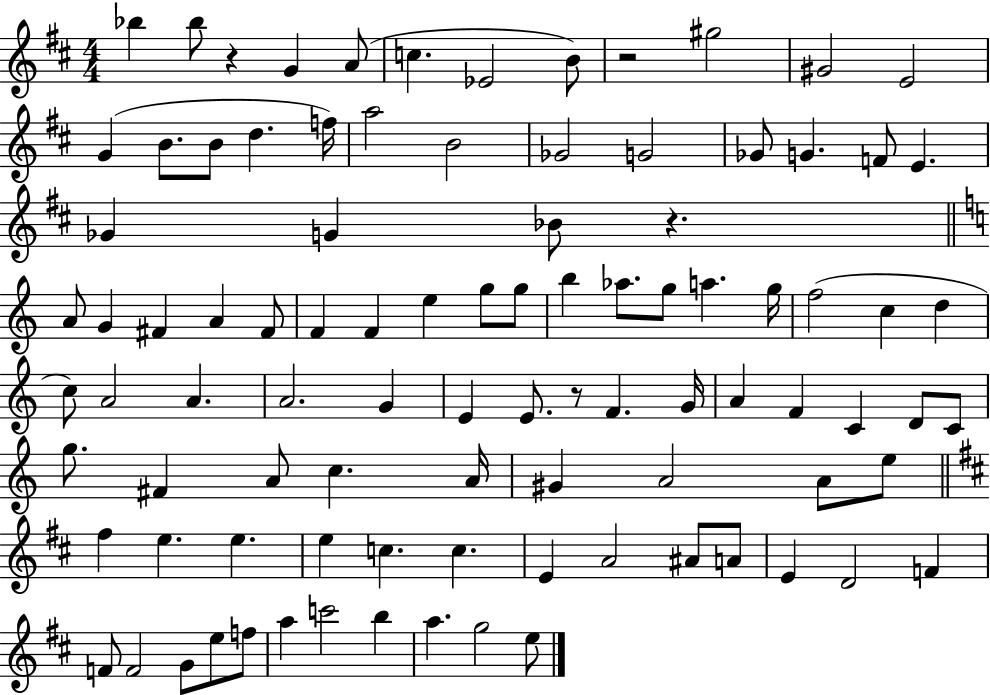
X:1
T:
M:4/4
L:1/8
K:D
_b2 _b z2 G2 (A | =c3 _E4 B) | z4 ^g4 | ^G4 E4 |
(G2 B3/2 B d3 =f/2) | a4 B4 | _G4 =G4 | _G =G3 =F E3 |
_G2 =G2 _B z3 ||
K:Am
A G2 ^F2 A2 ^F | F2 F2 e2 g g | b2 _a3/2 g =a3 g/2 | (f4 c2 d2 |
c) A4 A3 | A6 G2 | E2 E3/2 z F3 G/2 | A2 F2 C2 D C |
g3/2 ^F2 A c3 A/2 | ^G2 A4 A e ||
K:D
f2 e3 e3 | e2 =c3 =c3 | E2 A4 ^A =A | E2 D4 =F2 |
=F =F4 G e =f | a2 =c'4 b2 | a3 g4 e |]